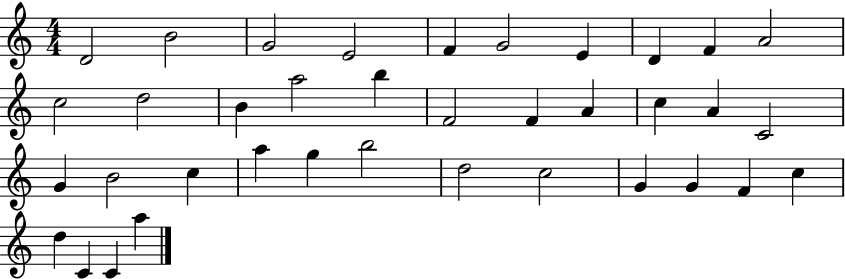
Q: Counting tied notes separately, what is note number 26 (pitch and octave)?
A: G5